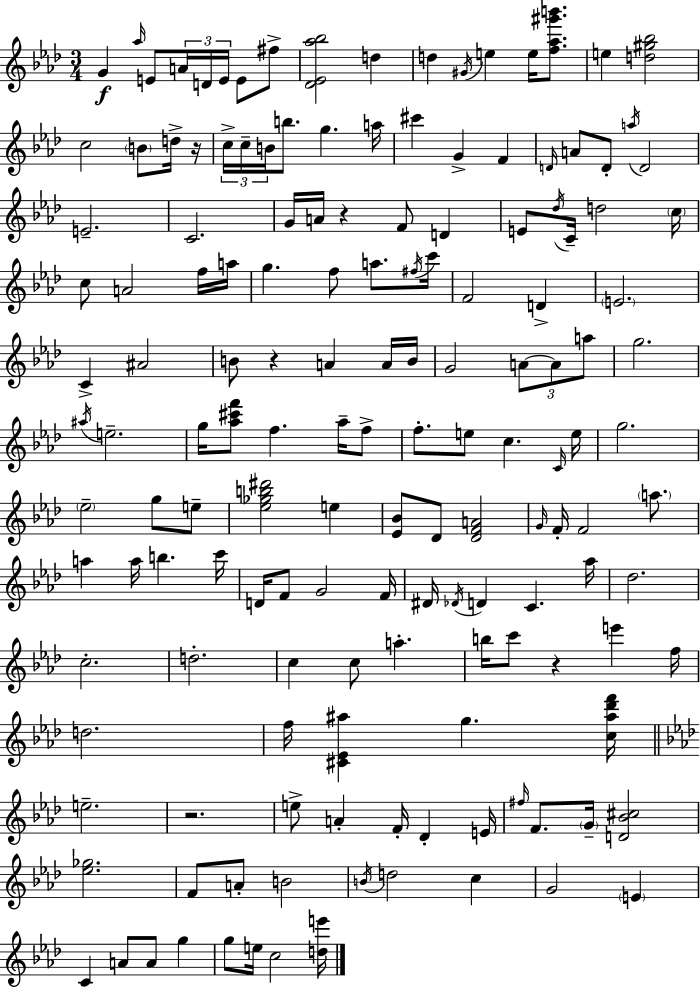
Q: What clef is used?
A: treble